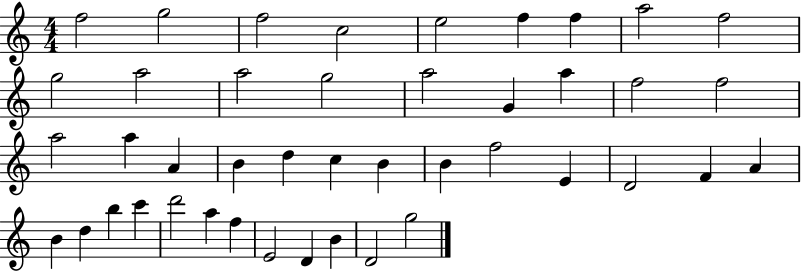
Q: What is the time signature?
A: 4/4